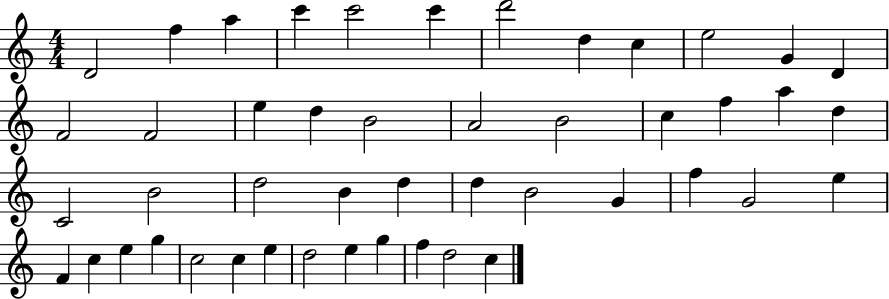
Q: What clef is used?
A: treble